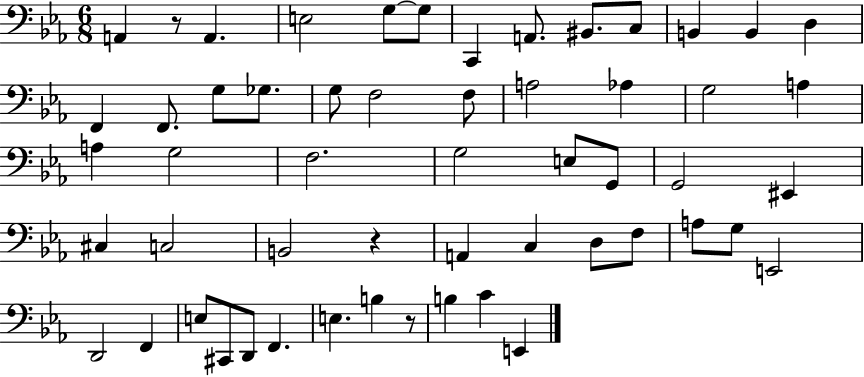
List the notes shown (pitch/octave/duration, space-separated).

A2/q R/e A2/q. E3/h G3/e G3/e C2/q A2/e. B#2/e. C3/e B2/q B2/q D3/q F2/q F2/e. G3/e Gb3/e. G3/e F3/h F3/e A3/h Ab3/q G3/h A3/q A3/q G3/h F3/h. G3/h E3/e G2/e G2/h E#2/q C#3/q C3/h B2/h R/q A2/q C3/q D3/e F3/e A3/e G3/e E2/h D2/h F2/q E3/e C#2/e D2/e F2/q. E3/q. B3/q R/e B3/q C4/q E2/q